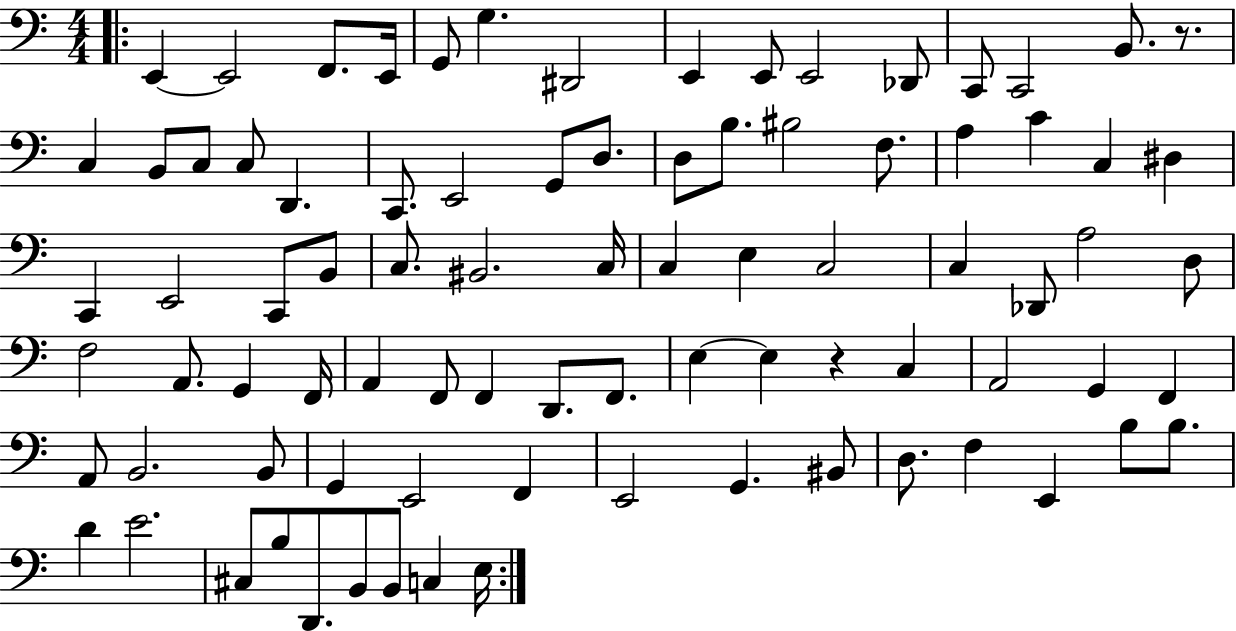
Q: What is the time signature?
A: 4/4